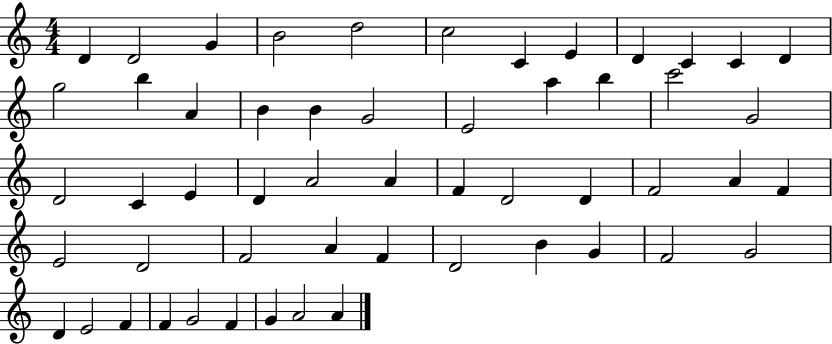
D4/q D4/h G4/q B4/h D5/h C5/h C4/q E4/q D4/q C4/q C4/q D4/q G5/h B5/q A4/q B4/q B4/q G4/h E4/h A5/q B5/q C6/h G4/h D4/h C4/q E4/q D4/q A4/h A4/q F4/q D4/h D4/q F4/h A4/q F4/q E4/h D4/h F4/h A4/q F4/q D4/h B4/q G4/q F4/h G4/h D4/q E4/h F4/q F4/q G4/h F4/q G4/q A4/h A4/q